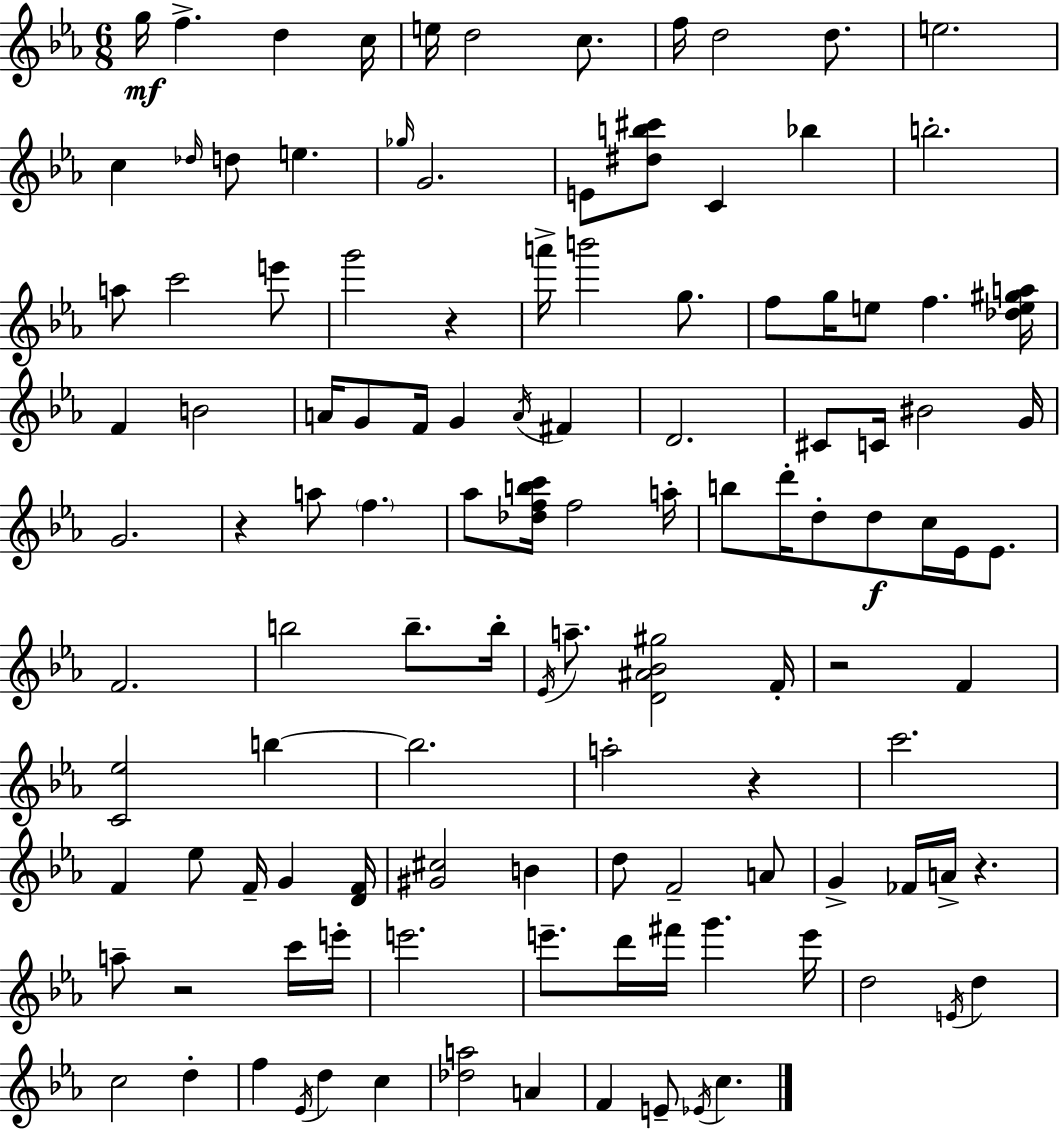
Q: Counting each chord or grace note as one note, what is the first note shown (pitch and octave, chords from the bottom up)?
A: G5